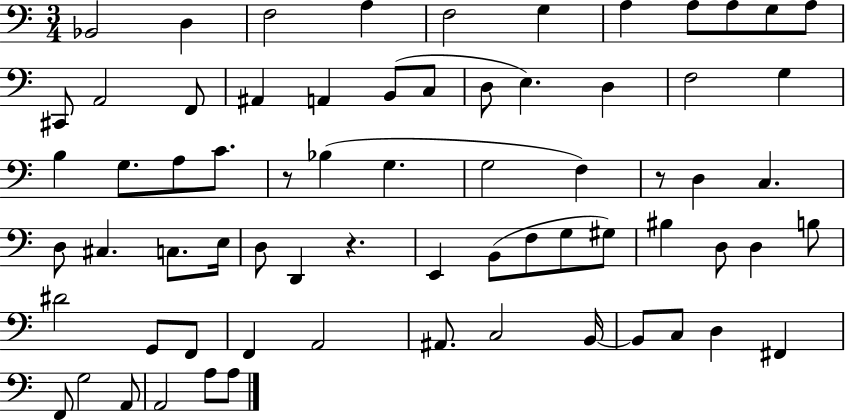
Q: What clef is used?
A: bass